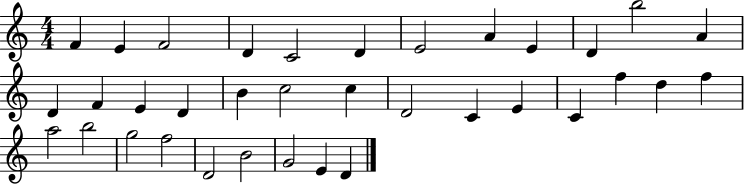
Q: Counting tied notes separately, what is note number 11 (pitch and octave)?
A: B5